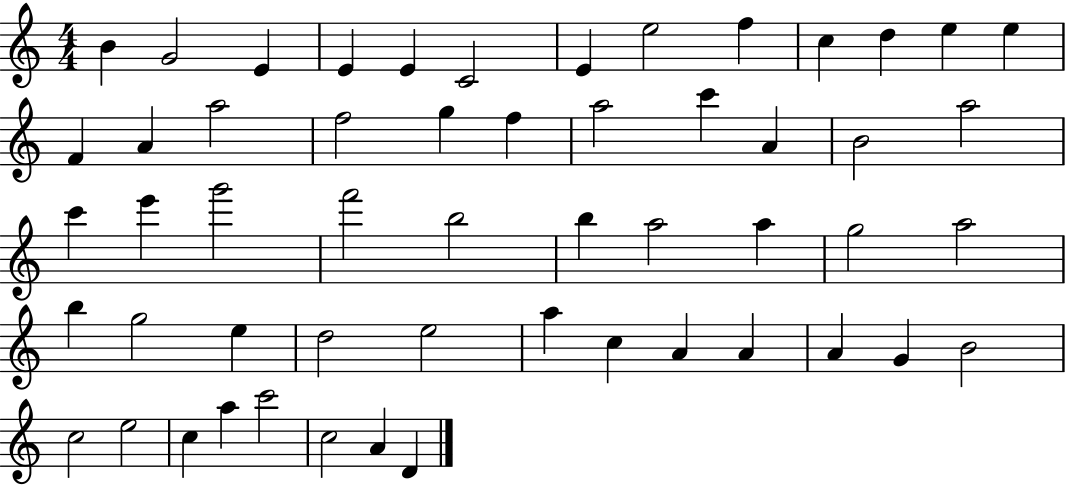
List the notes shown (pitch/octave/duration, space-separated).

B4/q G4/h E4/q E4/q E4/q C4/h E4/q E5/h F5/q C5/q D5/q E5/q E5/q F4/q A4/q A5/h F5/h G5/q F5/q A5/h C6/q A4/q B4/h A5/h C6/q E6/q G6/h F6/h B5/h B5/q A5/h A5/q G5/h A5/h B5/q G5/h E5/q D5/h E5/h A5/q C5/q A4/q A4/q A4/q G4/q B4/h C5/h E5/h C5/q A5/q C6/h C5/h A4/q D4/q